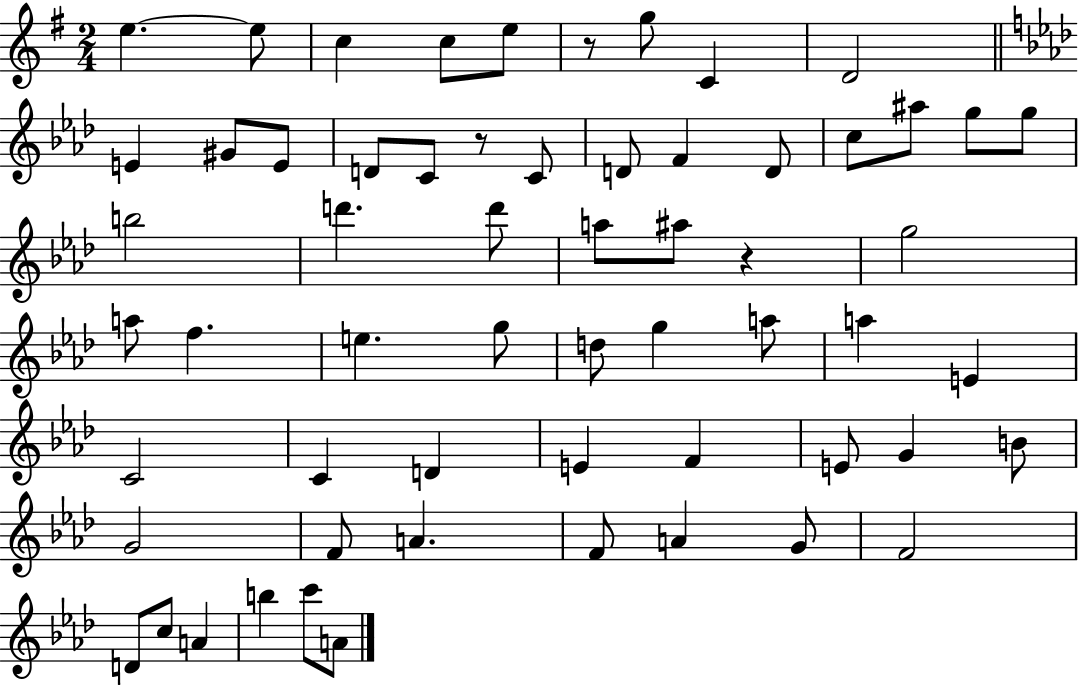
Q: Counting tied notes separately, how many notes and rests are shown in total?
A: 60